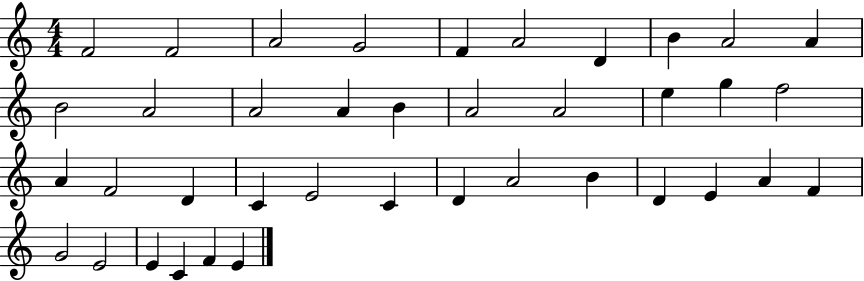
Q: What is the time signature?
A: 4/4